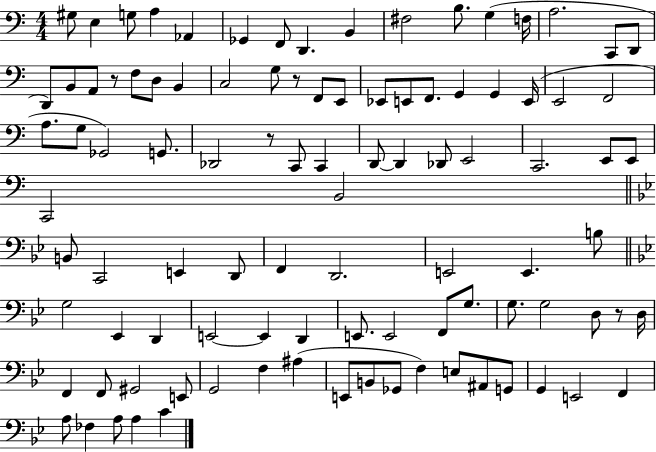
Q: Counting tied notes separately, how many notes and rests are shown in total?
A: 99